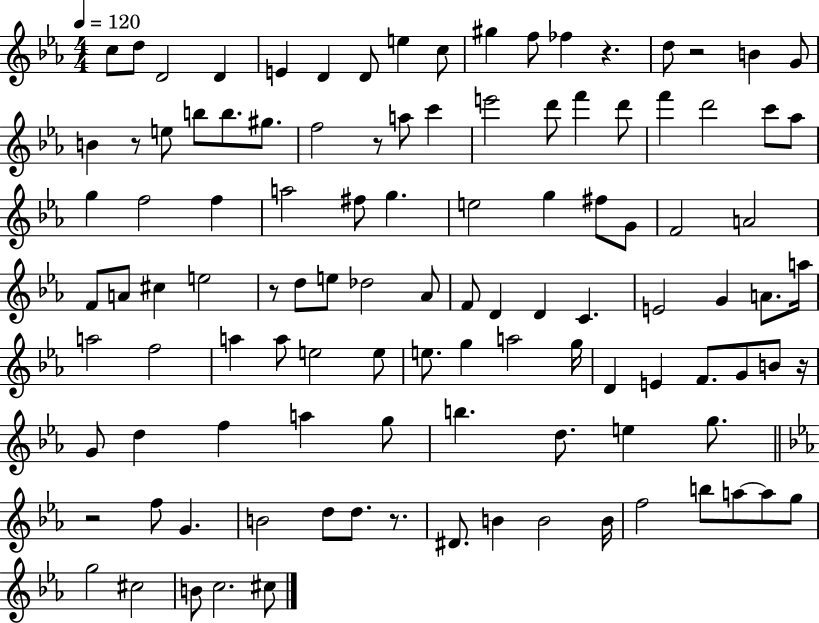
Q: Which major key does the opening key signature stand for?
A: Eb major